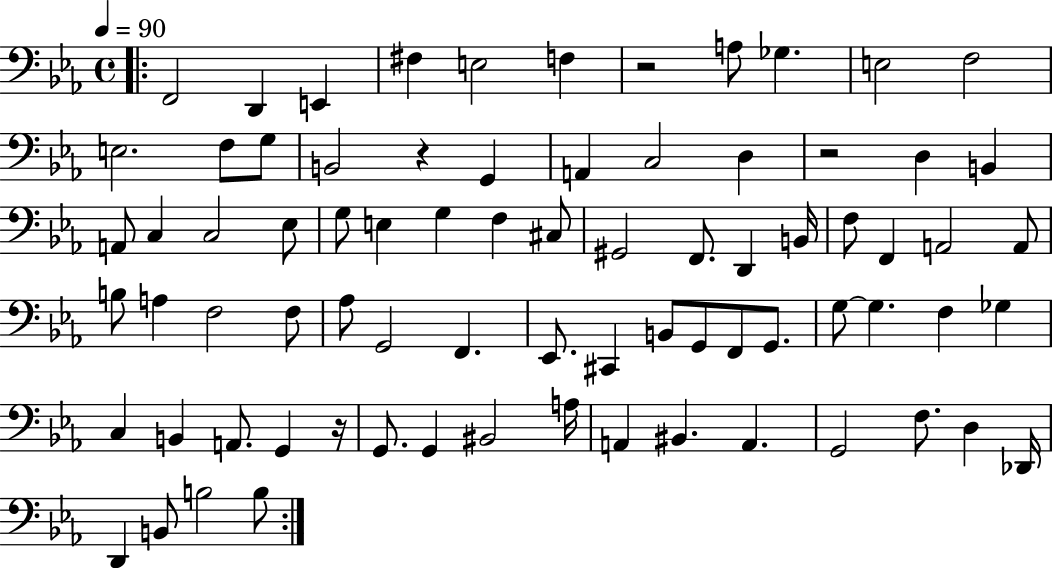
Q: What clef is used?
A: bass